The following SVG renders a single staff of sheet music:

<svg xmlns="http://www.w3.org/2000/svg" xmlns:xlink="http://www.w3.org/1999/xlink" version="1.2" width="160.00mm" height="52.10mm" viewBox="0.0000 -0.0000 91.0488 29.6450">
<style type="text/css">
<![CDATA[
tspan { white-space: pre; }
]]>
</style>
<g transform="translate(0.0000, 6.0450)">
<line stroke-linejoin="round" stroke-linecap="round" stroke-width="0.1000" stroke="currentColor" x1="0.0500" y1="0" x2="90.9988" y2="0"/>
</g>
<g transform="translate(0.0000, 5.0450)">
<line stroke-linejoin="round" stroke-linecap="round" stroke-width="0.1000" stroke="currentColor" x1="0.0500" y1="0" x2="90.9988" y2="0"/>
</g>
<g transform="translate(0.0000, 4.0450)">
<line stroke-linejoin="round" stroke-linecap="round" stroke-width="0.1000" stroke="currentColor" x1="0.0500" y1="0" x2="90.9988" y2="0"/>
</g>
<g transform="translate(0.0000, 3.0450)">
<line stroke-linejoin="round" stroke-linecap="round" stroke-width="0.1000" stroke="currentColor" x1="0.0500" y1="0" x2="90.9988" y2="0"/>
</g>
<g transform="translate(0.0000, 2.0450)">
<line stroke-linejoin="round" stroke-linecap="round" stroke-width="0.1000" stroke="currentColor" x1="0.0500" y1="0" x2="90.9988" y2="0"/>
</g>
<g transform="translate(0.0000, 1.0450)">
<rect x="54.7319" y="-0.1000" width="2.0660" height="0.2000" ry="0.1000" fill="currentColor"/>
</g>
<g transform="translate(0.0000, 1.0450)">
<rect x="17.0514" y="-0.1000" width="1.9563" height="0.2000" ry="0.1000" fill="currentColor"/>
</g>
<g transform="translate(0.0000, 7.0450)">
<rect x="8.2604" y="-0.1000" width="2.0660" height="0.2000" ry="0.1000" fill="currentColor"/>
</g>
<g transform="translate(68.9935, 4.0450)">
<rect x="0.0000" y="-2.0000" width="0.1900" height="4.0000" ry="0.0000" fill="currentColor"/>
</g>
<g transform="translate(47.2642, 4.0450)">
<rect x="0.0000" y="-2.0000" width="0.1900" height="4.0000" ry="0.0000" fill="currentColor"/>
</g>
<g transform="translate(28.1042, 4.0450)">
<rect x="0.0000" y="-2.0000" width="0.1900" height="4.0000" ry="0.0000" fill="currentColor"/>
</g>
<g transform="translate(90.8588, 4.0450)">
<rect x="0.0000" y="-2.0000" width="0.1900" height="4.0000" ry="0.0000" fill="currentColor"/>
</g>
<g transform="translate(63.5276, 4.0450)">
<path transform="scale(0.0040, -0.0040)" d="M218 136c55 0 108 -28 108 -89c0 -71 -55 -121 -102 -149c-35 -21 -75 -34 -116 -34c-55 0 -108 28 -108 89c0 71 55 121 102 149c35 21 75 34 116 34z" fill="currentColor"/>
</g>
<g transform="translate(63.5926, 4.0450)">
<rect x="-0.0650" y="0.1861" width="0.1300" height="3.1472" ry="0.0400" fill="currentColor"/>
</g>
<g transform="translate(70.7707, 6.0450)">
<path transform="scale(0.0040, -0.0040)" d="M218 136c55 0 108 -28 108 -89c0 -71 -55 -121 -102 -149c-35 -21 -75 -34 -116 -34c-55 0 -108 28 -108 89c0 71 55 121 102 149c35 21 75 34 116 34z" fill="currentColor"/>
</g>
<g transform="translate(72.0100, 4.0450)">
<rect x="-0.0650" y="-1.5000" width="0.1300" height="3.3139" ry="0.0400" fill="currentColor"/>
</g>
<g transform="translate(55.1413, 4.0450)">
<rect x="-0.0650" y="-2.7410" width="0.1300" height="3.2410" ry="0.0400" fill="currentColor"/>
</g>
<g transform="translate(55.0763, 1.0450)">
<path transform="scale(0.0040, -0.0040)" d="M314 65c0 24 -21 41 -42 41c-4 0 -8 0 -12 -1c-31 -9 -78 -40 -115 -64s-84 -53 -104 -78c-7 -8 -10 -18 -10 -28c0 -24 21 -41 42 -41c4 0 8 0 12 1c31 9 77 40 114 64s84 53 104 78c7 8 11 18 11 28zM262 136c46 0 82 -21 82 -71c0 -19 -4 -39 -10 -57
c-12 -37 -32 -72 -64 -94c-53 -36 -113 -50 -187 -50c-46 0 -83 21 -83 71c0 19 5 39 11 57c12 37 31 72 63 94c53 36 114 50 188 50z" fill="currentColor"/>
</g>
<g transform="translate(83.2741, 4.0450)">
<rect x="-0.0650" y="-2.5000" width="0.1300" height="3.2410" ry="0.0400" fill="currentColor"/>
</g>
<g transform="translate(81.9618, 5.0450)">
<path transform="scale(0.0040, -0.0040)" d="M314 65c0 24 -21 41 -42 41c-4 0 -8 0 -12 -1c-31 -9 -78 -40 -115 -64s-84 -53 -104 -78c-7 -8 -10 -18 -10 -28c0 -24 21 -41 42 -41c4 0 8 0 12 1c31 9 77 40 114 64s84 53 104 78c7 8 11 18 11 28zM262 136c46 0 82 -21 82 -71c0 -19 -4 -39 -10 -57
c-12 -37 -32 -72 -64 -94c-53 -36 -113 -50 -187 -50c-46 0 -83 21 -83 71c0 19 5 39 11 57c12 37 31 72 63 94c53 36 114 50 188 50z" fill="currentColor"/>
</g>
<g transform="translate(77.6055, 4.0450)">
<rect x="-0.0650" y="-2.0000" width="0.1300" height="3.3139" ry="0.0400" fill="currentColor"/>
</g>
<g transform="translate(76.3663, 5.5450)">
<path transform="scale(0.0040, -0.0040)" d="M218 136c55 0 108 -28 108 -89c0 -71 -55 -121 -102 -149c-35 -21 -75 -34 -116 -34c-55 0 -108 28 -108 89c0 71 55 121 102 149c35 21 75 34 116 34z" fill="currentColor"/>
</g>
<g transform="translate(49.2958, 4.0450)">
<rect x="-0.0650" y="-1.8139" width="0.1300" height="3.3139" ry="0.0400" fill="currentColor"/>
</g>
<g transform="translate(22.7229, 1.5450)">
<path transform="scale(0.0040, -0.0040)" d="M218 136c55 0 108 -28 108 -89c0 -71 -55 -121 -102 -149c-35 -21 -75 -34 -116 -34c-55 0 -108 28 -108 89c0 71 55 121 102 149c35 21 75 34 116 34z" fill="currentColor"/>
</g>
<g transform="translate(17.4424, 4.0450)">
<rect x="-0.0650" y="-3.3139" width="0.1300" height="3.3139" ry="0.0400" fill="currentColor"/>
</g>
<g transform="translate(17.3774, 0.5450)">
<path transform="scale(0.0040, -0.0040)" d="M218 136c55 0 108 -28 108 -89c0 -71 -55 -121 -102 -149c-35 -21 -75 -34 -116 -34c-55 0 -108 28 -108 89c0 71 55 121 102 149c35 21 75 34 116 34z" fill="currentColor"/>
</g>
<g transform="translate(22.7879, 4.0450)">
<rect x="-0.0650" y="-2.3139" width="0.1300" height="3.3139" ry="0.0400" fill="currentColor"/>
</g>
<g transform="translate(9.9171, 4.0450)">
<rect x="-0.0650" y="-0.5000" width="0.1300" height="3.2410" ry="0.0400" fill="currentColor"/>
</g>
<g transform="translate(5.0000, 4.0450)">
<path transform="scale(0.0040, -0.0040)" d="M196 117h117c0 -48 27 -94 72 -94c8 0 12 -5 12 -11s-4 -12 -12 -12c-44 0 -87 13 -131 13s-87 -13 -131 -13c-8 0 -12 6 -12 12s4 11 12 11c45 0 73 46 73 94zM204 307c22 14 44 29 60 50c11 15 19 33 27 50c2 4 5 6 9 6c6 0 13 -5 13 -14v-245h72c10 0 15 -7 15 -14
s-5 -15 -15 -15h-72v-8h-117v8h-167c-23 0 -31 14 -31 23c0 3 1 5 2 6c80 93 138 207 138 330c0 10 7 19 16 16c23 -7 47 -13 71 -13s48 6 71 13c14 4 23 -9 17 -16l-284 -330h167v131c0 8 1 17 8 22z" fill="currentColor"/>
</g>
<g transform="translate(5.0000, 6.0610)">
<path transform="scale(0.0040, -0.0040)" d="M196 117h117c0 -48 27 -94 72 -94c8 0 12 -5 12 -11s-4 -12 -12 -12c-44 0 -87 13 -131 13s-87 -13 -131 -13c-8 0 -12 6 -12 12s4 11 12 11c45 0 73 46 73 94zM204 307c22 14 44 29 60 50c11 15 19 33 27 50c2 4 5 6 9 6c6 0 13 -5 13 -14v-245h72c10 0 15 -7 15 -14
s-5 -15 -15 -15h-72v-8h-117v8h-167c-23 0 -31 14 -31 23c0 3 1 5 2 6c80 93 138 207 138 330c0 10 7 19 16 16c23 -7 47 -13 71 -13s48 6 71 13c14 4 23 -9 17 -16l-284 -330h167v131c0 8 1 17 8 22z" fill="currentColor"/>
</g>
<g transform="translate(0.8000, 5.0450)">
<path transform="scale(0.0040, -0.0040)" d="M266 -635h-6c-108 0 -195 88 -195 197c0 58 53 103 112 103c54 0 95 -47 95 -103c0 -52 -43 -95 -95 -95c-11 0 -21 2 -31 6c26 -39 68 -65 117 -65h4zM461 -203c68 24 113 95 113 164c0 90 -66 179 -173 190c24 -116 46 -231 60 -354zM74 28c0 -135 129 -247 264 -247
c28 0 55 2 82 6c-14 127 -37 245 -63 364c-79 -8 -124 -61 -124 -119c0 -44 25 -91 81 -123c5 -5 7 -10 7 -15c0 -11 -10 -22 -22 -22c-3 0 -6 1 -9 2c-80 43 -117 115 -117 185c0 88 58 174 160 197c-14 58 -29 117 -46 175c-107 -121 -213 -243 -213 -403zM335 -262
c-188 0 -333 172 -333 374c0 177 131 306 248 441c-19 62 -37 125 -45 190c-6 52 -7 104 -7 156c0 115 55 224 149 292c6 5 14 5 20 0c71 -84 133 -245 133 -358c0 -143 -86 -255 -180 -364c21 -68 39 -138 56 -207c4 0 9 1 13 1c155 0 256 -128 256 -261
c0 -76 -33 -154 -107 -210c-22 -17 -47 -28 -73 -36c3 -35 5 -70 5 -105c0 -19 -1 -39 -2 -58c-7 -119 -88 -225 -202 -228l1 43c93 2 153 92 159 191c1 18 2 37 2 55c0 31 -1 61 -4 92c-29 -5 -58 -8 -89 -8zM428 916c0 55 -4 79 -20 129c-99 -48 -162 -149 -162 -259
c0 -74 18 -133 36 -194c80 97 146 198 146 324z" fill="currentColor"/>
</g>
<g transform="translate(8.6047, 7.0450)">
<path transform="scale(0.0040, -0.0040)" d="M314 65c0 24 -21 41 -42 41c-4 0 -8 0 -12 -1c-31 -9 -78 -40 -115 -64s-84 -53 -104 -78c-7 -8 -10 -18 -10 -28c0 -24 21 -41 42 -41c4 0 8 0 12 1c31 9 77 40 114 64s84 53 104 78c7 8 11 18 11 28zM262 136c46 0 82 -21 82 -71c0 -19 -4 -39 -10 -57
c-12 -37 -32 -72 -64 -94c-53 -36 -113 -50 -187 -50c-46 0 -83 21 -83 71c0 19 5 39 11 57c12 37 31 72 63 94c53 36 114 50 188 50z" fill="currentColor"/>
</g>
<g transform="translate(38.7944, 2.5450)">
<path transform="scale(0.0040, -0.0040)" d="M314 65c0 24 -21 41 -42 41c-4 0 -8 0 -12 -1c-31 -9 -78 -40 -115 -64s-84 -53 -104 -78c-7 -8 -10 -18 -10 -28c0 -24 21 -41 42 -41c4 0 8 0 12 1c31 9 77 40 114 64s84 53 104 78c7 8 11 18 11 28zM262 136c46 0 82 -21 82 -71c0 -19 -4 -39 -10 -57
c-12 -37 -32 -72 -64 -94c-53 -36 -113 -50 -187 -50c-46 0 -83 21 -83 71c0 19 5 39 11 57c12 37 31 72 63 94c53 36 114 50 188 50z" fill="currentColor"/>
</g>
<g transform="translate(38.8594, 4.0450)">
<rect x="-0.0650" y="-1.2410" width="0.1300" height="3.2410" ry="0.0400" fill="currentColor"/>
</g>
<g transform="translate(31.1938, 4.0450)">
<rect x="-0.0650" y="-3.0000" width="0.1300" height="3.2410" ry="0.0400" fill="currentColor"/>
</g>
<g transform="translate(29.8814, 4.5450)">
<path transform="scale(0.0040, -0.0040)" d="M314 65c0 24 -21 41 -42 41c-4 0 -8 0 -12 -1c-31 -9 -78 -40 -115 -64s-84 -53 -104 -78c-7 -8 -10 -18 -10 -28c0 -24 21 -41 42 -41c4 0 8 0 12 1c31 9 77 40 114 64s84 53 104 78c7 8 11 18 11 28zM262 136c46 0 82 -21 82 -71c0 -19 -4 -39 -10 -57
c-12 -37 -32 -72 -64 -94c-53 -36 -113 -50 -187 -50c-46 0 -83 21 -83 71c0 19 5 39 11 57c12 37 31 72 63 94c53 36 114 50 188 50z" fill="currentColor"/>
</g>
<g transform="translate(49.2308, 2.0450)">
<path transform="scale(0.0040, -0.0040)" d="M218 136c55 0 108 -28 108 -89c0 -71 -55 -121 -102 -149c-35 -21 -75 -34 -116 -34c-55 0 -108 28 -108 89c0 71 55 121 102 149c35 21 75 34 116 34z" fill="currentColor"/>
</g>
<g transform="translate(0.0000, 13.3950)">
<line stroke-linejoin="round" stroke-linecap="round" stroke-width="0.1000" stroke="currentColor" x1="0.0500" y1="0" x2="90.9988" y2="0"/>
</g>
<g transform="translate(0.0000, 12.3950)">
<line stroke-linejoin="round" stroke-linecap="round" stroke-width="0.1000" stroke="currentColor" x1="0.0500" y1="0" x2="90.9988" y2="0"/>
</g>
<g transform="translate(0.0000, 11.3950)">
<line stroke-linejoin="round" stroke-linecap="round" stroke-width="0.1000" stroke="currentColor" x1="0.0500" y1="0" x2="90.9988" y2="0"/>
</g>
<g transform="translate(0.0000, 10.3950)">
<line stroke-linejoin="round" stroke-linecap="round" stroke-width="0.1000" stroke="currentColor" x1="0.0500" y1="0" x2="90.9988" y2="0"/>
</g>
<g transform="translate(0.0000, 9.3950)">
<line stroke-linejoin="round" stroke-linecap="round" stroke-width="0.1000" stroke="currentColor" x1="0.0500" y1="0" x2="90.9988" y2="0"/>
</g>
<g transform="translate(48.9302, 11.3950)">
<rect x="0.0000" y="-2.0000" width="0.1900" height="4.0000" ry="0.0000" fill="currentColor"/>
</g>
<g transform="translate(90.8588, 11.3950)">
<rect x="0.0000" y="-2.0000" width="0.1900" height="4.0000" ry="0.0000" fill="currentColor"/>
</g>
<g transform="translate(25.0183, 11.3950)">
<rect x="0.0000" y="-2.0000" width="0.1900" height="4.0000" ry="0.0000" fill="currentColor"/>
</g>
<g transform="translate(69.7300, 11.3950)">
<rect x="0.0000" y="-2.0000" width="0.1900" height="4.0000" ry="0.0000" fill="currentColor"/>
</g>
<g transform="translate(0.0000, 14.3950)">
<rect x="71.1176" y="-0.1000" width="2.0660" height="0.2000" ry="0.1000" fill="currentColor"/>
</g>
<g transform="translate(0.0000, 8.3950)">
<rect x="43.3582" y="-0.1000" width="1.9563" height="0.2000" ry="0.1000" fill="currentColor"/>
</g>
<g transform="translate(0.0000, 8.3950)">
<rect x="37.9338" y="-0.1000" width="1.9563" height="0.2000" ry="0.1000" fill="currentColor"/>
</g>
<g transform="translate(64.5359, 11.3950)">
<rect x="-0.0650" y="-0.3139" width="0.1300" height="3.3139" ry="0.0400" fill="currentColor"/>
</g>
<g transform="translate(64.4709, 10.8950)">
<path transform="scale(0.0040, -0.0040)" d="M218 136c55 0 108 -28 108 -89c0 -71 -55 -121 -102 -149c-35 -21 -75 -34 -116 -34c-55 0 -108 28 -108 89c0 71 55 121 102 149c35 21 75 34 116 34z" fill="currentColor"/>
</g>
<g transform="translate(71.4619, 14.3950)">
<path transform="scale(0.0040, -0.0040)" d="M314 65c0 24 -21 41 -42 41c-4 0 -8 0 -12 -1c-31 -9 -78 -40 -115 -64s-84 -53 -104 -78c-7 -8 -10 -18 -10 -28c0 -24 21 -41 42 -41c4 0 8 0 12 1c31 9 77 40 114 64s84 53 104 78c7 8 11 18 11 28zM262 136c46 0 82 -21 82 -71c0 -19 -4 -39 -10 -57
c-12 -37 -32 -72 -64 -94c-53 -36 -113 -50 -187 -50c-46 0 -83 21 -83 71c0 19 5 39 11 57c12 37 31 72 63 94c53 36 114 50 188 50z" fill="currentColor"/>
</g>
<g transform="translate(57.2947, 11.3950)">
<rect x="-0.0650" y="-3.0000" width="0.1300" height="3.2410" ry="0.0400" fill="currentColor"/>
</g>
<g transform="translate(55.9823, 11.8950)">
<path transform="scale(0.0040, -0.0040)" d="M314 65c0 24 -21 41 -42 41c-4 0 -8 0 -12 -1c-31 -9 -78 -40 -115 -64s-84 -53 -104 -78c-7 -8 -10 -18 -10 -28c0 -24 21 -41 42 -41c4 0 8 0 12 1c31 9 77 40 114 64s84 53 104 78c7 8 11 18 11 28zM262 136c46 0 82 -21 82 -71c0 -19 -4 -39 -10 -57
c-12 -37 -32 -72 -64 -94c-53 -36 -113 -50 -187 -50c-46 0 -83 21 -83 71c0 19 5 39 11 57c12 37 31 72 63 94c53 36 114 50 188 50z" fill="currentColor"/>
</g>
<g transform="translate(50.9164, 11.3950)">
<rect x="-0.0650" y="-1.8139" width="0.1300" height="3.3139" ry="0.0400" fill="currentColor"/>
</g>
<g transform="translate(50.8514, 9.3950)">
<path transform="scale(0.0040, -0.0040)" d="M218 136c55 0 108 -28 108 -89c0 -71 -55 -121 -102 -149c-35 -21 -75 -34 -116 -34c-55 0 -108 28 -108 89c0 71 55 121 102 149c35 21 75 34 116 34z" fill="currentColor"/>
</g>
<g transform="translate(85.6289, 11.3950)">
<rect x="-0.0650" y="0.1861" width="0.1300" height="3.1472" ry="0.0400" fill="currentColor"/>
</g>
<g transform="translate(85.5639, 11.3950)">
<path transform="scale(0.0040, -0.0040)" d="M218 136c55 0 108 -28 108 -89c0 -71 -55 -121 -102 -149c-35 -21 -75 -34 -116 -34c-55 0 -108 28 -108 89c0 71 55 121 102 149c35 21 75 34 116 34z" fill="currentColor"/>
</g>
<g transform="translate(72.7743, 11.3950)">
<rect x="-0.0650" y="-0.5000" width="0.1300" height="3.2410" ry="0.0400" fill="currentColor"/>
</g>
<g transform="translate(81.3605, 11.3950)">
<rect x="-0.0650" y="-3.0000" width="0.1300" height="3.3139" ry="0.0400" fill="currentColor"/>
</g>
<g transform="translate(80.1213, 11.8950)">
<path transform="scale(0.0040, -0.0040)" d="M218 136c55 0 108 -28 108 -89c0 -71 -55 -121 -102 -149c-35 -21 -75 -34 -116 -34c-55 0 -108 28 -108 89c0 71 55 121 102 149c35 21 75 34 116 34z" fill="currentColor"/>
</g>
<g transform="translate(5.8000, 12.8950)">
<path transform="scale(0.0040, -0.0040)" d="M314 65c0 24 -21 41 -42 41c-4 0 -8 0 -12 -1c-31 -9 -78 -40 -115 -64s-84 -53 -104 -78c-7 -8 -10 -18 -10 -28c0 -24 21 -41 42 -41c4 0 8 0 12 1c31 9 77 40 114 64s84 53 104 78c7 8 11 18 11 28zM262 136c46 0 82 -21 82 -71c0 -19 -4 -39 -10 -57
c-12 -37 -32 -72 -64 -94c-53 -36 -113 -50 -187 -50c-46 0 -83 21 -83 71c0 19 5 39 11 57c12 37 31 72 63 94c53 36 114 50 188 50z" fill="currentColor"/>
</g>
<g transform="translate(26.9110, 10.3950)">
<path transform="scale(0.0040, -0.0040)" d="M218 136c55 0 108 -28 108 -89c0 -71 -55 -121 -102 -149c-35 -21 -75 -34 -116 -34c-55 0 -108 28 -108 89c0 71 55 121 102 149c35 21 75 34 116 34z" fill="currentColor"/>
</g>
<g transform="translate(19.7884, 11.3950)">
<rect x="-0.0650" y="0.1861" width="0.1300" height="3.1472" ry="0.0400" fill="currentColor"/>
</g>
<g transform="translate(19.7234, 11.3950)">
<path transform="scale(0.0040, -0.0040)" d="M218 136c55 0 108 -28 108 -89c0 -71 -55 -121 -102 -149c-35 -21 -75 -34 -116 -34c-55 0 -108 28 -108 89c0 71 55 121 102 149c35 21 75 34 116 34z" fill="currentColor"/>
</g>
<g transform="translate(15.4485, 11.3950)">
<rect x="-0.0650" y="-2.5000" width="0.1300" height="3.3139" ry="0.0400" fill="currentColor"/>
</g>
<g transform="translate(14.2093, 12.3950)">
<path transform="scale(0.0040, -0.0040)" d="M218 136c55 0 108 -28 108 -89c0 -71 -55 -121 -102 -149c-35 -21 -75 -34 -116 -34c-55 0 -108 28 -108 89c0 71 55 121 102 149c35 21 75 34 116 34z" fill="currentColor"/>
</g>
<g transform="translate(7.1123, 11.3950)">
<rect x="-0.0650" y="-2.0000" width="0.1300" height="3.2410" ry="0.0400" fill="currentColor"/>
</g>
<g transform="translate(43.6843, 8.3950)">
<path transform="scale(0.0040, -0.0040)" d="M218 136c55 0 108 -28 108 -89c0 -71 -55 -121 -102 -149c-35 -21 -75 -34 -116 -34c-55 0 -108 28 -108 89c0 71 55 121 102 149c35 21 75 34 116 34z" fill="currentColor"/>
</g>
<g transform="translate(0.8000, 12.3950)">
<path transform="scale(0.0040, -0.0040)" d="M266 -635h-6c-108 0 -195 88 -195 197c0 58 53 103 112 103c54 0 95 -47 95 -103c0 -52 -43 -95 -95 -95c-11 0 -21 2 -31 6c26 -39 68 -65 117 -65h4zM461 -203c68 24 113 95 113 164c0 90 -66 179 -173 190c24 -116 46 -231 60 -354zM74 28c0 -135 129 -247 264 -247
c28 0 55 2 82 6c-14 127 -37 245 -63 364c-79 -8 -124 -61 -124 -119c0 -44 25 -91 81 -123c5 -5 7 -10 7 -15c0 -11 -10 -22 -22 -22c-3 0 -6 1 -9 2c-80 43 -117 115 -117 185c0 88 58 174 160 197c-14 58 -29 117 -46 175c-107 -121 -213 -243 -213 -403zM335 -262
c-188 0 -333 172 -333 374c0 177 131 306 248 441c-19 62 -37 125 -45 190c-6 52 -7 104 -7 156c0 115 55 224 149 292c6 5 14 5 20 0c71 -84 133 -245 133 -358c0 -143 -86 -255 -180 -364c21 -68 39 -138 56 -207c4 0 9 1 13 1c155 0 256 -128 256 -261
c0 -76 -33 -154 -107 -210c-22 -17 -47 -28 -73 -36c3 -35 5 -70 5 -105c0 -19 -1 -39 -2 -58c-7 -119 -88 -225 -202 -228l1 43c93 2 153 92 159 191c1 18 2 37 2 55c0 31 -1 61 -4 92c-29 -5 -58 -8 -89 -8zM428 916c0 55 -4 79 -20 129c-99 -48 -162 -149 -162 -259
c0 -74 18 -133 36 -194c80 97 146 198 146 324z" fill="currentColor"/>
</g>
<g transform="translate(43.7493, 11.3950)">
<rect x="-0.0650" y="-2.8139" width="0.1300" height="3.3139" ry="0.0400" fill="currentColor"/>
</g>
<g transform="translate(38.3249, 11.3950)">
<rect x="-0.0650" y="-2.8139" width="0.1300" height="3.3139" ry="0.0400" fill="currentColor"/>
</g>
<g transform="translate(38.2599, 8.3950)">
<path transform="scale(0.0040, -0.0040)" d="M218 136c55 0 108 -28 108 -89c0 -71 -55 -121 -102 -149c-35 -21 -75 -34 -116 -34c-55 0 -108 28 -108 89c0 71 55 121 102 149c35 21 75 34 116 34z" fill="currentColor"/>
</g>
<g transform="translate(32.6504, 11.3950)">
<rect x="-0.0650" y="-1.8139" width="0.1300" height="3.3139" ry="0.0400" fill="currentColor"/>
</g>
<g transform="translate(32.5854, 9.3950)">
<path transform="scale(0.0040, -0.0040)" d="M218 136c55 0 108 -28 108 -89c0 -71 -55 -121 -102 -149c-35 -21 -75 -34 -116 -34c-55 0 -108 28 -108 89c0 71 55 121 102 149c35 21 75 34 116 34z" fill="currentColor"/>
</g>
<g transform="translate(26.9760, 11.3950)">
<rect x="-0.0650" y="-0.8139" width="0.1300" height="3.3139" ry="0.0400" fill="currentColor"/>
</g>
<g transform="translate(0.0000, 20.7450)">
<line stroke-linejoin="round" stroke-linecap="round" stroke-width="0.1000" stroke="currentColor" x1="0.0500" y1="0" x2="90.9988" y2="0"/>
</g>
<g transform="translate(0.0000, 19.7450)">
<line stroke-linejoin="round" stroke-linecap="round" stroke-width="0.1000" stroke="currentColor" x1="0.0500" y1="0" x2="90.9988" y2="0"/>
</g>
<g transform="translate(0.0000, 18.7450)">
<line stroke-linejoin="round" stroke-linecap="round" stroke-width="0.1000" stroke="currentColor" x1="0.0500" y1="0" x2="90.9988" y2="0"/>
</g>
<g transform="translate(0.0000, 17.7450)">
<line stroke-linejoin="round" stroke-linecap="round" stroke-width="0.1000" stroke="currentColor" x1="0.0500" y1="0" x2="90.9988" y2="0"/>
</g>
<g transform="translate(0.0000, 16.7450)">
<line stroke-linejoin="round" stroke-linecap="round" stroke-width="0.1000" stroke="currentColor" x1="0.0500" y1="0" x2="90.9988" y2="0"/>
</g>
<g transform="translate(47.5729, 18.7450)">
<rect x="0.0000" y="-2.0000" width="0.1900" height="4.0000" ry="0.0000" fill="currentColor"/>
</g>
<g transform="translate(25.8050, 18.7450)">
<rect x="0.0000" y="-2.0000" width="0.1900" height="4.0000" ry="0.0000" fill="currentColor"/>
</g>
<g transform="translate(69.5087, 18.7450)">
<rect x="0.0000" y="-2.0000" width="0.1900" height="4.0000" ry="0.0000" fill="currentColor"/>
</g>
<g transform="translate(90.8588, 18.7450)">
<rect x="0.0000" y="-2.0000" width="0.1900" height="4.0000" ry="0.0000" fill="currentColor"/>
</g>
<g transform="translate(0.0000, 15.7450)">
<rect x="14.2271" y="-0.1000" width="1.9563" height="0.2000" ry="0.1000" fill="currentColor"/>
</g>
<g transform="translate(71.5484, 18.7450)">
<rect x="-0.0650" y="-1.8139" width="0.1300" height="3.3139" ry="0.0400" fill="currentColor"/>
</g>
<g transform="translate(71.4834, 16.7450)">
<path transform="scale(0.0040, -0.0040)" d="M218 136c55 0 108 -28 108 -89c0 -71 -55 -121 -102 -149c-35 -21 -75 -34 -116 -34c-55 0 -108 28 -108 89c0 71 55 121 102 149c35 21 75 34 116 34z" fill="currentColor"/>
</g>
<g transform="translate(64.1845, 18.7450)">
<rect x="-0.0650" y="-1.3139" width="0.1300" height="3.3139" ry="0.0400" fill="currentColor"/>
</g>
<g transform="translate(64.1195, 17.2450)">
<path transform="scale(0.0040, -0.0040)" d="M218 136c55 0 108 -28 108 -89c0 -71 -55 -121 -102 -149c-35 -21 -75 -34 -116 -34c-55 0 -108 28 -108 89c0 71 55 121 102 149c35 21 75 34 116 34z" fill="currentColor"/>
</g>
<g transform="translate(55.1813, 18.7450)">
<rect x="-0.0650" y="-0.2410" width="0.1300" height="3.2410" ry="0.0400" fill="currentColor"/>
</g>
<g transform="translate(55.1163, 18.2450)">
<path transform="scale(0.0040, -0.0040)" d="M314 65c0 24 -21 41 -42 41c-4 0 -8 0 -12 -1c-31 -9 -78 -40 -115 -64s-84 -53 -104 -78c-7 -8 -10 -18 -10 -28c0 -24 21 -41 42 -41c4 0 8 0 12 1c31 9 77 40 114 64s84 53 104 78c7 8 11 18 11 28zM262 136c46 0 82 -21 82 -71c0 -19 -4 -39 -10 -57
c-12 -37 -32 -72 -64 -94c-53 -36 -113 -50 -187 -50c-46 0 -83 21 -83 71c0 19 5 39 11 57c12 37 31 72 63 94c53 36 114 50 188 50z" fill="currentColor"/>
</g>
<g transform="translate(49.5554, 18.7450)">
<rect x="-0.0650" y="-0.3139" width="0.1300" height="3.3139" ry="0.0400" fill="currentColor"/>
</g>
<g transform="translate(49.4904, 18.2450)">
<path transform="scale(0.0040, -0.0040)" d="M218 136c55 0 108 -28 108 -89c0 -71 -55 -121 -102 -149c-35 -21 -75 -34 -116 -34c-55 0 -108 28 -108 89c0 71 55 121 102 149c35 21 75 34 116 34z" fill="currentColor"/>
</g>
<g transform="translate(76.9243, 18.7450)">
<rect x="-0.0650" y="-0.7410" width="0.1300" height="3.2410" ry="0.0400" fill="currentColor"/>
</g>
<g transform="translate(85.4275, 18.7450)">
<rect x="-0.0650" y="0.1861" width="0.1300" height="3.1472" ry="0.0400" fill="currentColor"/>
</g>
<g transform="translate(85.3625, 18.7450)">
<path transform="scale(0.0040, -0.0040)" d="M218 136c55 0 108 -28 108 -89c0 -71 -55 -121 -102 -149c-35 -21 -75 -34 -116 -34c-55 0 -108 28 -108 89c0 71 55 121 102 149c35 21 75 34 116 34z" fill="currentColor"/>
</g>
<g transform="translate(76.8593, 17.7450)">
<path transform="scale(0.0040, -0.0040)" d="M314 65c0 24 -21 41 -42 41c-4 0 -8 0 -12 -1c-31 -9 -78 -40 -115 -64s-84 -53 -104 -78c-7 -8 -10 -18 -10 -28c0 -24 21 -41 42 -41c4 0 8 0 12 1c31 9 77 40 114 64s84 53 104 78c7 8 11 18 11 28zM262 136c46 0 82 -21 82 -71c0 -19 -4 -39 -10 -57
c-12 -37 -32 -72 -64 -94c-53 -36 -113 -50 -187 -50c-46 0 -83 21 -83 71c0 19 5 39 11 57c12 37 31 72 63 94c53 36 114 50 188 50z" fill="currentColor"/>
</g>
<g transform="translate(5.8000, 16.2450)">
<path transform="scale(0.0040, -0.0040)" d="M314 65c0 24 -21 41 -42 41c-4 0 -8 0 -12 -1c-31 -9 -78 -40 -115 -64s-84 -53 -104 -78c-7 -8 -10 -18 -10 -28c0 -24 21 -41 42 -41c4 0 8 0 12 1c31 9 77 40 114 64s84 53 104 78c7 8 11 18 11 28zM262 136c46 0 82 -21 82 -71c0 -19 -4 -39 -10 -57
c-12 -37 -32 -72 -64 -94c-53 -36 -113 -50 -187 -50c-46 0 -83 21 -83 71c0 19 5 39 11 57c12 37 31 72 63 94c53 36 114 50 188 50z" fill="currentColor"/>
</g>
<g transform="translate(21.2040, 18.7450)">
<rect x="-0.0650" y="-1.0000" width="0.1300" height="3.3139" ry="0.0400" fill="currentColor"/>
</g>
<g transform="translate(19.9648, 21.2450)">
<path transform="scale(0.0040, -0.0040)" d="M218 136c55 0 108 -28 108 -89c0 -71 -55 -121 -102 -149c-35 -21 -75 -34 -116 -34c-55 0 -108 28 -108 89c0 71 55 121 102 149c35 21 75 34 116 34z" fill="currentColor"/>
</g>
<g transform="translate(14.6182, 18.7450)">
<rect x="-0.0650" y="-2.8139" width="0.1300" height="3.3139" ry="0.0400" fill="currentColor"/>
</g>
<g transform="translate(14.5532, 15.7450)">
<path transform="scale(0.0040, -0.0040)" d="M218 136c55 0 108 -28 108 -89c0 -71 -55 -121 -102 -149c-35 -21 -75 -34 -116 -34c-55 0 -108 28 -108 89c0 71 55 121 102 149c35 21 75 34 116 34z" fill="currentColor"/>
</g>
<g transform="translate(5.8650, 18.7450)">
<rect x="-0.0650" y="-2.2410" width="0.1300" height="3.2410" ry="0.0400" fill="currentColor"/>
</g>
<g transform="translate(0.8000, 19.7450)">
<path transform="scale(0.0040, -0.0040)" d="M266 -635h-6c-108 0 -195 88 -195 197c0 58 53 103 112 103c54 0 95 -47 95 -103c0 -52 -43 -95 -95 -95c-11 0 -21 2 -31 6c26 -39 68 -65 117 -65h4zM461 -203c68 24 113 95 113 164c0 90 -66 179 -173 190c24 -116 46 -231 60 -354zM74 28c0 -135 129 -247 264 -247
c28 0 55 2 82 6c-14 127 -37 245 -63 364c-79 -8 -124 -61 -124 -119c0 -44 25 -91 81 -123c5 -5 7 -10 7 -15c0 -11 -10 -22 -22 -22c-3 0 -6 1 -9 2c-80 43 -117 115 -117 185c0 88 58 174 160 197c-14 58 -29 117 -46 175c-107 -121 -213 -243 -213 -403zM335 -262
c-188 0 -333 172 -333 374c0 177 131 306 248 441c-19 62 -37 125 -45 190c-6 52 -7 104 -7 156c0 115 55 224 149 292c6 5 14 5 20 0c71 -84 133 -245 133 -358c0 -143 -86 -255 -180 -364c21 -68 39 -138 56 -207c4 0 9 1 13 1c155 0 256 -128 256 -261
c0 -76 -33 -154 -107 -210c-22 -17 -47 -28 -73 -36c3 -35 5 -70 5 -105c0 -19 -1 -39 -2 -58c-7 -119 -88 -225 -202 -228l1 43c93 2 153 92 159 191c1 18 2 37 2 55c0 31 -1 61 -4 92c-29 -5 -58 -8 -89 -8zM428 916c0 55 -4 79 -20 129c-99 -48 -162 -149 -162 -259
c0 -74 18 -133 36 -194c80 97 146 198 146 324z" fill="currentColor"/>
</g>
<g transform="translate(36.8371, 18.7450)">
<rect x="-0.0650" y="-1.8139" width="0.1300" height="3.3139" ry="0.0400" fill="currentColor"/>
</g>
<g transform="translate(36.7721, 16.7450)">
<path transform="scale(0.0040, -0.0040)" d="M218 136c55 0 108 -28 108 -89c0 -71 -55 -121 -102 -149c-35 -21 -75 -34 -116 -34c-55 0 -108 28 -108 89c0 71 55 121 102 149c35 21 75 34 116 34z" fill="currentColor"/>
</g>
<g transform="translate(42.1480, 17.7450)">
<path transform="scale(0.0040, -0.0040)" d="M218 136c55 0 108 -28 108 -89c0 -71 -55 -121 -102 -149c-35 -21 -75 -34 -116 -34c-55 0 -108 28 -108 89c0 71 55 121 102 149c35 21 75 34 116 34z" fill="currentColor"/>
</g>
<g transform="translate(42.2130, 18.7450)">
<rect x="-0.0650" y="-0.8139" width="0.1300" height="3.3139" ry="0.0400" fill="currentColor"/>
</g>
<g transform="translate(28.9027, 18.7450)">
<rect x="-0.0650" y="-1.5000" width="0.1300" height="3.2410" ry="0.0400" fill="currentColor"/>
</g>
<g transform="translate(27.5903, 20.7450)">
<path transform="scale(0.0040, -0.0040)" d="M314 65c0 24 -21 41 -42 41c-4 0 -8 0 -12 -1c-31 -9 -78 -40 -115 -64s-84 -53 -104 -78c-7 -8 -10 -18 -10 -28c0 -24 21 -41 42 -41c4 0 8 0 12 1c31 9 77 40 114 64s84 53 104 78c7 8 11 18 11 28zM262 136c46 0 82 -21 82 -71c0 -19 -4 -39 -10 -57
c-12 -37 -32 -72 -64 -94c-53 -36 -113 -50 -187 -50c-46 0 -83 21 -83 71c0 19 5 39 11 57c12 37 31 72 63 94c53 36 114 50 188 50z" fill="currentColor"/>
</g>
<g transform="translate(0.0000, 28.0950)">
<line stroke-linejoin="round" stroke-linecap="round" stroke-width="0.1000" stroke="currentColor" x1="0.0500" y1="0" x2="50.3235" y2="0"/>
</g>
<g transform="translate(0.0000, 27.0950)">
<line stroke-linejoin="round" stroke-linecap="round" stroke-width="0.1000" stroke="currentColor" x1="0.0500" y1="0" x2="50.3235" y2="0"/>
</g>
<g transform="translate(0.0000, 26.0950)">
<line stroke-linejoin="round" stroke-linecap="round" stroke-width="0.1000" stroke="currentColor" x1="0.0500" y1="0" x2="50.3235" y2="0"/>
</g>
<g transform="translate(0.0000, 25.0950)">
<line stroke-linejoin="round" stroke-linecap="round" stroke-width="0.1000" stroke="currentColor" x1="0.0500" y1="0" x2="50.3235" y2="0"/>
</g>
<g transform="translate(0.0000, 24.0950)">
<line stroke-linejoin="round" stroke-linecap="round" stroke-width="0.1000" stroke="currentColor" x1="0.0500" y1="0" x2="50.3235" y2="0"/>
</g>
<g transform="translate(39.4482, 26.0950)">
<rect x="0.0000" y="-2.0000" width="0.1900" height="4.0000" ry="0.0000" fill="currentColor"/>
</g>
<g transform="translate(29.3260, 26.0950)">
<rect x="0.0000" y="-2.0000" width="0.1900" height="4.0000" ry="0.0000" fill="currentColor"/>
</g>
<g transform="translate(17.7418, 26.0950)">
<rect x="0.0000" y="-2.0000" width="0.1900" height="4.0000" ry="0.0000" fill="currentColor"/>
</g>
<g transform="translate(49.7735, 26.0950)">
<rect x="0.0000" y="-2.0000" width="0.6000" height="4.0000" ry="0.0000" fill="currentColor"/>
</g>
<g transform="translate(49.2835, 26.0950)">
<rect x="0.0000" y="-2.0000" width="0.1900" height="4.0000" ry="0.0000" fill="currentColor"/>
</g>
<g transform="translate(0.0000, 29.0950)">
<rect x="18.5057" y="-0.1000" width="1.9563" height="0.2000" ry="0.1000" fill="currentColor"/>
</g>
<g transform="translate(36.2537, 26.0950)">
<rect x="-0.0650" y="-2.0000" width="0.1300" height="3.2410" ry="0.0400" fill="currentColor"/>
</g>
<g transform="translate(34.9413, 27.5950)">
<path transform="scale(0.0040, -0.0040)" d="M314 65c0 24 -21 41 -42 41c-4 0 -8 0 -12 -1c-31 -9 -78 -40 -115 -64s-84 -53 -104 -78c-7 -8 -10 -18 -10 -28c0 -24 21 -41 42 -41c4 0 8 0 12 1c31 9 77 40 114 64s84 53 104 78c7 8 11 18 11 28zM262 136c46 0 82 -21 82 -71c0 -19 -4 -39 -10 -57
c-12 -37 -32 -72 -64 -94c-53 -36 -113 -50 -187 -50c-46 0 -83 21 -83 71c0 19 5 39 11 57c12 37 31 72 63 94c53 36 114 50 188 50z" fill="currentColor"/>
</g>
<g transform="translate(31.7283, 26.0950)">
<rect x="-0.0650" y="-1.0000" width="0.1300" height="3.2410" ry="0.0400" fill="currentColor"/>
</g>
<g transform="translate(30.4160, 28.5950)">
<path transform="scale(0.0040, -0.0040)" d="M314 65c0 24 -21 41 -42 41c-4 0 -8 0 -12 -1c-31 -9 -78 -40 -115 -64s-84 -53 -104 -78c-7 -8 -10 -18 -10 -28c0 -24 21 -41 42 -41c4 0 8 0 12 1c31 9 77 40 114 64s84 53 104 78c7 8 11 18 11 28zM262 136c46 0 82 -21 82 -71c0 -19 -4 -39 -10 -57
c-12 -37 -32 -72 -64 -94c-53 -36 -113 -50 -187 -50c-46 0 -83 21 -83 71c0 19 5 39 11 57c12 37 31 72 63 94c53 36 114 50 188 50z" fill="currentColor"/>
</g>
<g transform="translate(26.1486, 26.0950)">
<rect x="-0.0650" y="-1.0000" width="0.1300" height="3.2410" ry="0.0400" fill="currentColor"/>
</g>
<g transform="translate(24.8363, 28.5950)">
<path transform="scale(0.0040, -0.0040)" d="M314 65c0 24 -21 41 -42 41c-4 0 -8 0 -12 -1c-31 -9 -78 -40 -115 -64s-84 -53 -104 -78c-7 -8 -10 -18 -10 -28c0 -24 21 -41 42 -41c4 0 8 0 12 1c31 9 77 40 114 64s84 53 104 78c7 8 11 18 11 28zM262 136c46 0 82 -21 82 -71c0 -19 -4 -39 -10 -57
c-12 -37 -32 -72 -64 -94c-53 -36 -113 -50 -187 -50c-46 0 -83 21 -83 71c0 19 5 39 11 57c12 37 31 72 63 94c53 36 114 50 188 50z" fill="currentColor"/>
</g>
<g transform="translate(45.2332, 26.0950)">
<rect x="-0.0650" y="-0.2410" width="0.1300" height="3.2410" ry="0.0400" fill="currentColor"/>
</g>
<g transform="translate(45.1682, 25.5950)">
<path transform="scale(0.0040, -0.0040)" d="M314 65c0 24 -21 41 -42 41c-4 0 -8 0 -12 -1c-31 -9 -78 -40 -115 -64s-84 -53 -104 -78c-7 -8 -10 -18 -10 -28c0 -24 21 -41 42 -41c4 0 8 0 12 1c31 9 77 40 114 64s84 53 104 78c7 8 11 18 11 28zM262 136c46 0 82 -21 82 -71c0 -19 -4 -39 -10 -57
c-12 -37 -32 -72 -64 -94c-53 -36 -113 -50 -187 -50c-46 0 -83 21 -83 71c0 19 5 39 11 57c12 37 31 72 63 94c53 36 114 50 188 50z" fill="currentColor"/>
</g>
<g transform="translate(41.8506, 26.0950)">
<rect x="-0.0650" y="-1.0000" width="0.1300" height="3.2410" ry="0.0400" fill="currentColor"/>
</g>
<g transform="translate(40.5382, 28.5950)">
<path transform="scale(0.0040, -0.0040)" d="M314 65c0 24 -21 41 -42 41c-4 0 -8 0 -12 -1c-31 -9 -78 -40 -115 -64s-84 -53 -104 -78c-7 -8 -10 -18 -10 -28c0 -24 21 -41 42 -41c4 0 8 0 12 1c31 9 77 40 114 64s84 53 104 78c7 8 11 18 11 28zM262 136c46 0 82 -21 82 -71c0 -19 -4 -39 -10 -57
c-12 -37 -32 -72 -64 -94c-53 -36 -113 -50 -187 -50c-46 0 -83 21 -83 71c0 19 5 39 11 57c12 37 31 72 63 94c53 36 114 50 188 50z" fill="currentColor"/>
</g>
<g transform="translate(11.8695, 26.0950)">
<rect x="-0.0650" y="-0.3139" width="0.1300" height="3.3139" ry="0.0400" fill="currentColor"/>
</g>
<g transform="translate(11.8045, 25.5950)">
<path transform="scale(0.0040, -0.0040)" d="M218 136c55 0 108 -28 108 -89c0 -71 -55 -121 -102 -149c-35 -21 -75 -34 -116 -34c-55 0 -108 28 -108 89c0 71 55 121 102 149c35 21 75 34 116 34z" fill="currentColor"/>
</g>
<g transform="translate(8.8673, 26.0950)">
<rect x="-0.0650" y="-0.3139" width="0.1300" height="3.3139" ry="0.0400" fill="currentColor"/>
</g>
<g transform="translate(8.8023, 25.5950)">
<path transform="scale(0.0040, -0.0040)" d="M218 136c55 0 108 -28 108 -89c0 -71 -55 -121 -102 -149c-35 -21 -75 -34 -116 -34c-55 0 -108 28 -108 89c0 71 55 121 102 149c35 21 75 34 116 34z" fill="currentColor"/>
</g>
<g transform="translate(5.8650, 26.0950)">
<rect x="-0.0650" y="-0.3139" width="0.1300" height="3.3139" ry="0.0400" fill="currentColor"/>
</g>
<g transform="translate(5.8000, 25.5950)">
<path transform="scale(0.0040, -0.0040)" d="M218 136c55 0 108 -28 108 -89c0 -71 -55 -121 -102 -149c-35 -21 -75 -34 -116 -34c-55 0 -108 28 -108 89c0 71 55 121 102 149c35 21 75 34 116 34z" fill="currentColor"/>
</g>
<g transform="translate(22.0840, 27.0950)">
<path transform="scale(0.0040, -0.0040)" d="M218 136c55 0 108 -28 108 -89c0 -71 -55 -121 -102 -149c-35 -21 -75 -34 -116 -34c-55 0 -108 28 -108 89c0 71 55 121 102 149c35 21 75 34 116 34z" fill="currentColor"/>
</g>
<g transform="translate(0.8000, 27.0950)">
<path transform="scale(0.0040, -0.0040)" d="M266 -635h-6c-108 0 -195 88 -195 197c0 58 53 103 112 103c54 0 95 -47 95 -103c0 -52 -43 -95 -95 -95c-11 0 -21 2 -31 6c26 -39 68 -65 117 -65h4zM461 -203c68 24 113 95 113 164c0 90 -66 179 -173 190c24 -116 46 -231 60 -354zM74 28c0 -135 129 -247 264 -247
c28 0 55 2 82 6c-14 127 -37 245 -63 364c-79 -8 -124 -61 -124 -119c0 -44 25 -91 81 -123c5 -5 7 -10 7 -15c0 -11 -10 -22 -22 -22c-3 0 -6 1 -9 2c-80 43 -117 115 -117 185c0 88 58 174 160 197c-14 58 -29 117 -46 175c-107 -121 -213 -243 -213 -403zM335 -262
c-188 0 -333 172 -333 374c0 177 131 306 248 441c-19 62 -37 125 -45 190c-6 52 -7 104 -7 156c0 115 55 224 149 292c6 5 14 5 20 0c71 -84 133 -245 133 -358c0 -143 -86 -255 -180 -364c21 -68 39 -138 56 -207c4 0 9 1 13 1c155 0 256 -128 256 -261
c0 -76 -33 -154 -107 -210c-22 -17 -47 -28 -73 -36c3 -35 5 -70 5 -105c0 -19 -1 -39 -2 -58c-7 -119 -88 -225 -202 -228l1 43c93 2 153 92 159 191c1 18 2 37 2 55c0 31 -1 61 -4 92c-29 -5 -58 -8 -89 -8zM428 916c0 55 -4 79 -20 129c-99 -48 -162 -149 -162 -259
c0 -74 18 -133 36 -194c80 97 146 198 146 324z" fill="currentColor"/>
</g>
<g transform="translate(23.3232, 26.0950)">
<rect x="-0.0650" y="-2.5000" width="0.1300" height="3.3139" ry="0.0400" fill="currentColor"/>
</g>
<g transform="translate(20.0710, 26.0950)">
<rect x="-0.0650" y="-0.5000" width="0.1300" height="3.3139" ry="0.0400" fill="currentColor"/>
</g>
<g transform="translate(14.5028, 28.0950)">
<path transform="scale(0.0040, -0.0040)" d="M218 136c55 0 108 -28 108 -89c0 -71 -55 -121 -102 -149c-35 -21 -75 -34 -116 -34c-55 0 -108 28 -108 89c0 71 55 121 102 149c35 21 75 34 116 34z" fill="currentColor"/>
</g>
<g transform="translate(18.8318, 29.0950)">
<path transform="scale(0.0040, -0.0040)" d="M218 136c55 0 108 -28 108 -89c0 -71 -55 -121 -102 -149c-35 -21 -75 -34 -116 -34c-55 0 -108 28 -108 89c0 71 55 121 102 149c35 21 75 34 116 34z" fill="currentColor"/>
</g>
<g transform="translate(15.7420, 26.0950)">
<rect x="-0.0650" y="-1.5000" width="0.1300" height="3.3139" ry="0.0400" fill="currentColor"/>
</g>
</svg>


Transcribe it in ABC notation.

X:1
T:
M:4/4
L:1/8
K:C
C4 b2 g2 | A4 e4 | f2 a4 B2 | E2 F2 G4 |
F4 G2 B2 | d2 f2 a2 a2 | f2 A4 c2 | C4 A2 B2 |
g4 a2 D2 | E4 f2 d2 | c2 c4 e2 | f2 d4 B2 |
c2 c2 c2 E2 | C2 G2 D4 | D4 F4 | D4 c4 |]